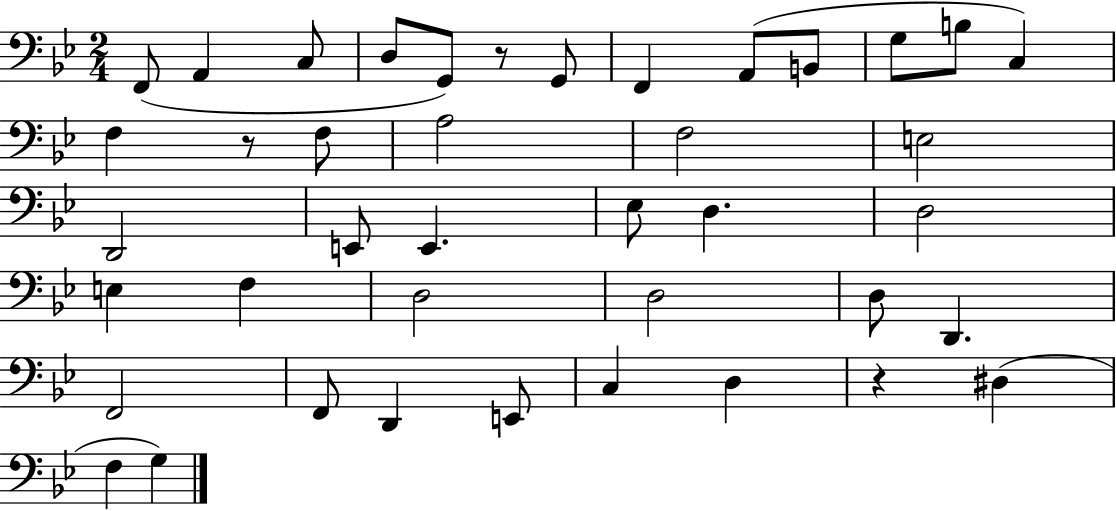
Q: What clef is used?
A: bass